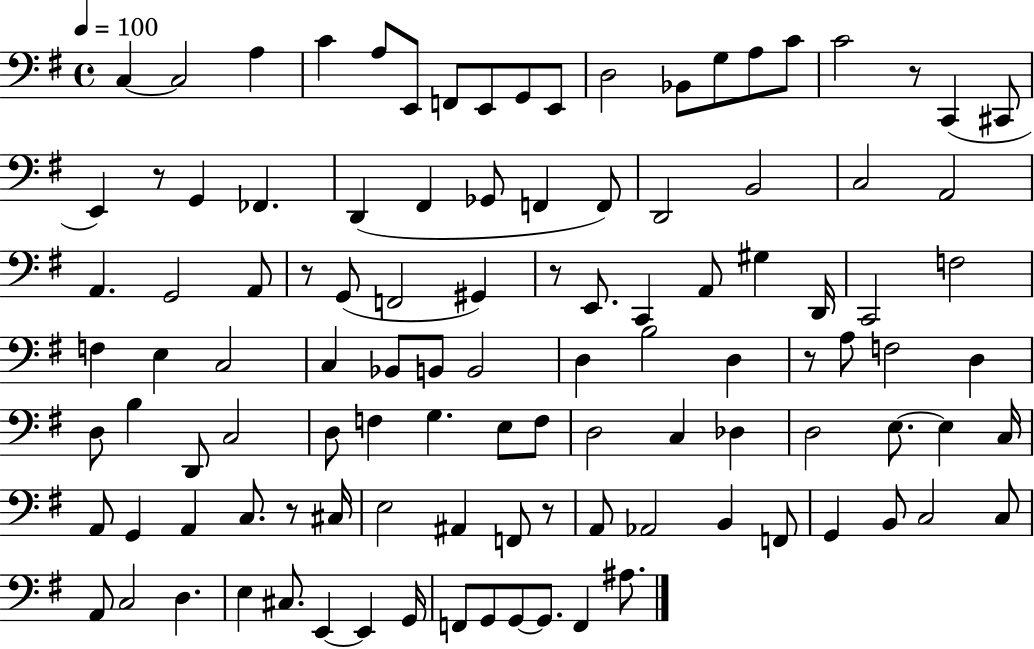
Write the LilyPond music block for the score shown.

{
  \clef bass
  \time 4/4
  \defaultTimeSignature
  \key g \major
  \tempo 4 = 100
  c4~ c2 a4 | c'4 a8 e,8 f,8 e,8 g,8 e,8 | d2 bes,8 g8 a8 c'8 | c'2 r8 c,4( cis,8 | \break e,4) r8 g,4 fes,4. | d,4( fis,4 ges,8 f,4 f,8) | d,2 b,2 | c2 a,2 | \break a,4. g,2 a,8 | r8 g,8( f,2 gis,4) | r8 e,8. c,4 a,8 gis4 d,16 | c,2 f2 | \break f4 e4 c2 | c4 bes,8 b,8 b,2 | d4 b2 d4 | r8 a8 f2 d4 | \break d8 b4 d,8 c2 | d8 f4 g4. e8 f8 | d2 c4 des4 | d2 e8.~ e4 c16 | \break a,8 g,4 a,4 c8. r8 cis16 | e2 ais,4 f,8 r8 | a,8 aes,2 b,4 f,8 | g,4 b,8 c2 c8 | \break a,8 c2 d4. | e4 cis8. e,4~ e,4 g,16 | f,8 g,8 g,8~ g,8. f,4 ais8. | \bar "|."
}